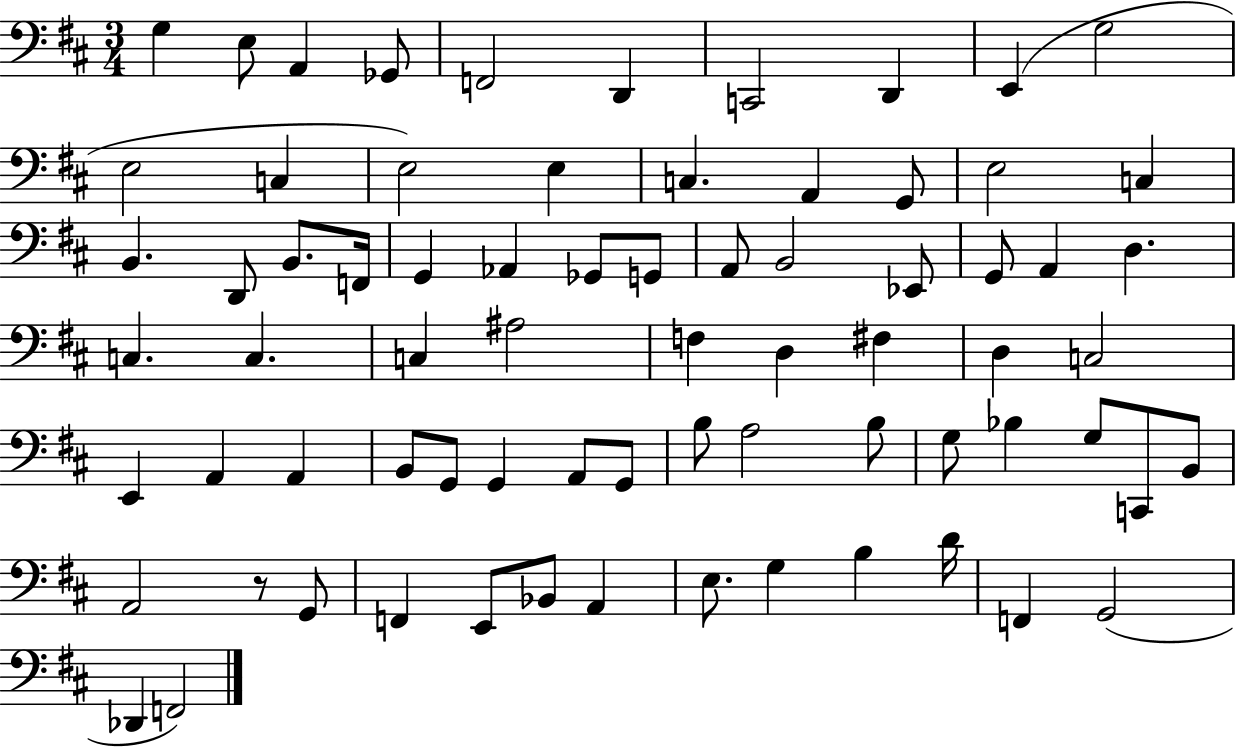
X:1
T:
M:3/4
L:1/8
K:D clef=bass
G,2 E, A,,2 _G,, | =F,,4 D,,2 | =C,,4 D,,2 | (E,,2 G,4 |
E,4 =C,2 | E,4) E,2 | =C,3 A,,2 G,, | E,4 =C,2 |
B,,3 D,, B,,3/2 =F,,/2 | G,,2 _A,,2 _G,, =G,, | A,, B,,4 _E,, | G,, A,,2 D,3 |
=C,3 =C,3 | =C,2 ^A,4 | =F,2 D,2 ^F,2 | D,2 =C,4 |
E,,2 A,,2 A,,2 | B,, G,, G,,2 A,, G,, | B, A,4 B, | G, _B,2 G, =C,, =B,, |
A,,4 z G,, | =F,,2 E,, _B,, A,,2 | E,3/2 G,2 B,2 D/2 | =F,,2 (G,,4 |
_D,,2 =F,,4) |]